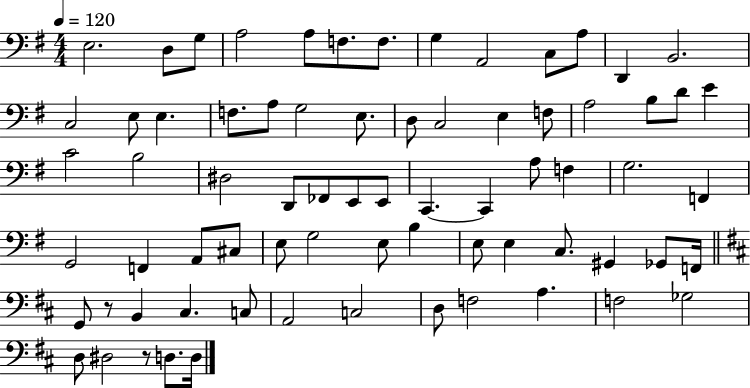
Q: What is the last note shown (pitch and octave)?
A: D3